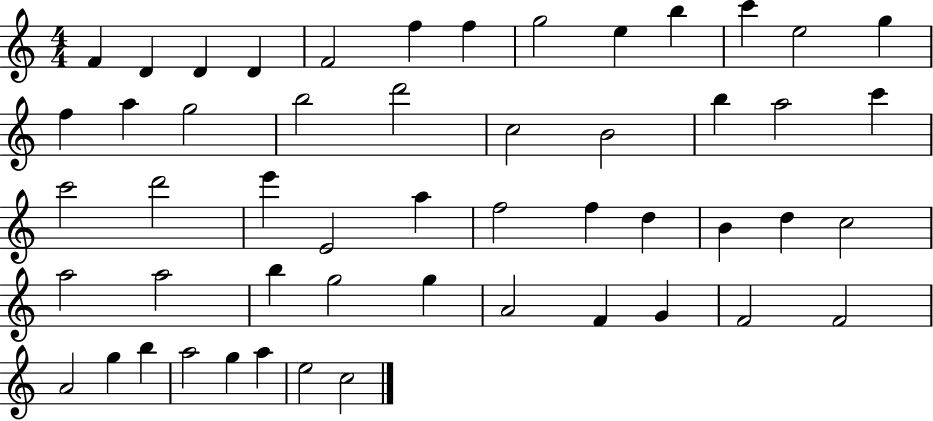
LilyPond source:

{
  \clef treble
  \numericTimeSignature
  \time 4/4
  \key c \major
  f'4 d'4 d'4 d'4 | f'2 f''4 f''4 | g''2 e''4 b''4 | c'''4 e''2 g''4 | \break f''4 a''4 g''2 | b''2 d'''2 | c''2 b'2 | b''4 a''2 c'''4 | \break c'''2 d'''2 | e'''4 e'2 a''4 | f''2 f''4 d''4 | b'4 d''4 c''2 | \break a''2 a''2 | b''4 g''2 g''4 | a'2 f'4 g'4 | f'2 f'2 | \break a'2 g''4 b''4 | a''2 g''4 a''4 | e''2 c''2 | \bar "|."
}